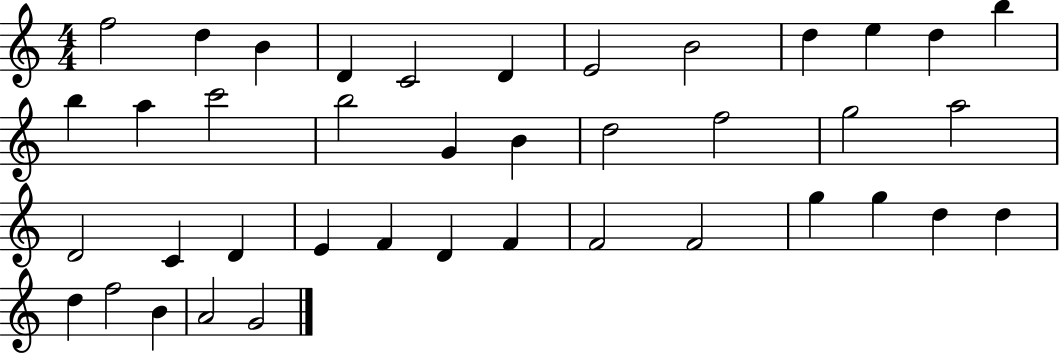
{
  \clef treble
  \numericTimeSignature
  \time 4/4
  \key c \major
  f''2 d''4 b'4 | d'4 c'2 d'4 | e'2 b'2 | d''4 e''4 d''4 b''4 | \break b''4 a''4 c'''2 | b''2 g'4 b'4 | d''2 f''2 | g''2 a''2 | \break d'2 c'4 d'4 | e'4 f'4 d'4 f'4 | f'2 f'2 | g''4 g''4 d''4 d''4 | \break d''4 f''2 b'4 | a'2 g'2 | \bar "|."
}